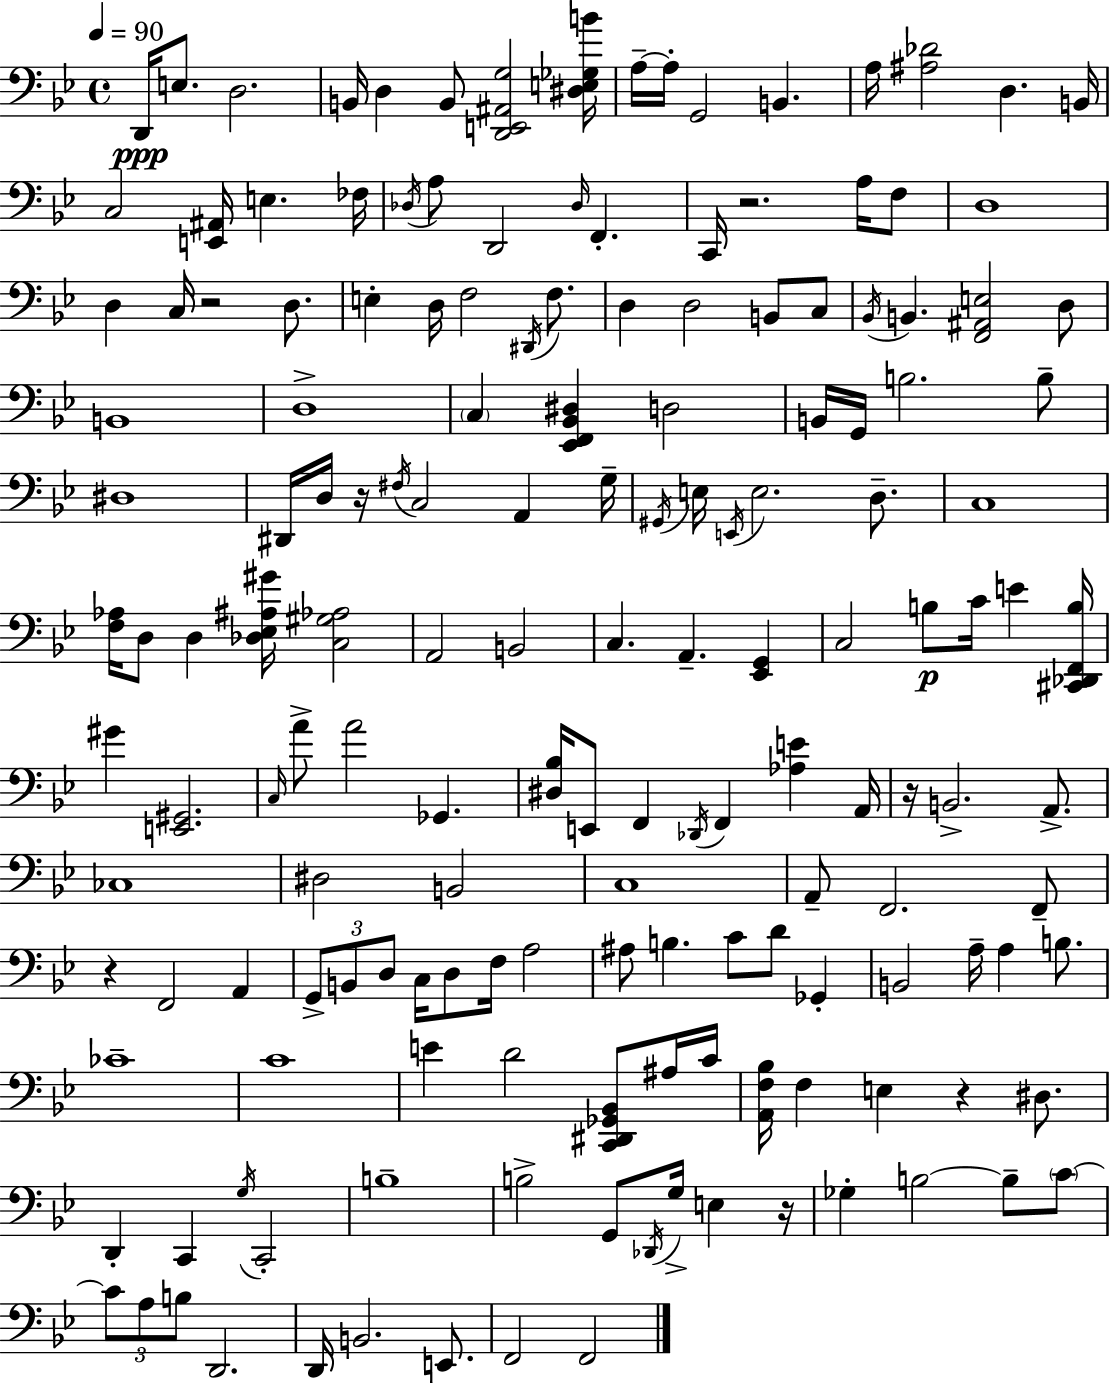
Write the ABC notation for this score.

X:1
T:
M:C
L:1/8
Q:1/4=90
K:Bb clef=bass
!ppp!D,,/2 =E,3/2 D,6 | =B,,/2 D,2 =B,, [D,,=E,,^A,,G,]4 [^D,=E,_G,=B]/2 | !tenuto!A,/2- .A,/2 G,,4 =B,,3 | A,/2 [^A,_D]4 =D,3 =B,,/2 |
C,4 [=E,,^A,,]/2 =E,3 _F,/2 | {/_D,/2} A, =D,,4 {_D,/2} .F,,3 | C,,/2 z6 A,/2 F, | D,8 |
D,2 C,/2 z4 D,3/2 | .=E,2 D,/2 F,4 {/^D,,/2} F,3/2 | D,2 D,4 =B,, C, | {/B,,/2} =B,,3 [F,,^A,,=E,]4 D, |
=B,,8 | !accent!D,8 | C,2 [E,,F,,B,,^D,]2 =D,4 | =B,,/2 G,,/2 =B,6 !tenuto!=B, |
^D,8 | ^D,,/2 =D,/2 z/2 {/^F,/2} C,4 A,,2 !tenuto!G,/2 | {/^G,,/2} =E,/2 {/=E,,/2} =E,6 !tenuto!D,3/2 | C,8 |
[F,_A,]/2 D, D,2 [_D,E,^A,^G]/2 [C,^G,_A,]4 | A,,4 =B,,4 | C,3 !tenuto!A,,3 [E,,G,,]2 | C,4 !p!=B, C/2 =E2 [^C,,_D,,F,,=B,]/2 |
^G2 [=E,,^G,,]6 | {C,/2} !accent!A A4 _G,,3 | [^D,B,]/2 =E,, F,,2 {/_D,,/2} F,,2 [_A,=E]2 =A,,/2 | z/2 !accent!=B,,6 !accent!A,,3/2 |
_C,8 | ^D,4 =B,,4 | C,8 | !tenuto!A,, F,,6 !tenuto!F,, |
z2 F,,4 A,,2 | (3!accent!G,, =B,, D, C,/2 D, F,/2 A,4 | ^A, =B,3 C D ._G,,2 | =B,,4 !tenuto!A,/2 A,2 =B,3/2 |
!tenuto!_C8 | C8 | =E2 D4 [C,,^D,,_G,,B,,] ^A,/2 C/2 | [A,,F,B,]/2 F,2 =E,2 z2 ^D,3/2 |
.D,,2 C,,2 {/G,/2} .C,,4 | !tenuto!=B,8 | !accent!=B,4 G,, {/_D,,/2} !accent!G,/2 =E,2 z/2 | ._G,2 =B,4- !tenuto!=B, C- |
(3C A, =B, D,,6 | D,,/2 =B,,6 =E,,3/2 | F,,4 F,,4 |]